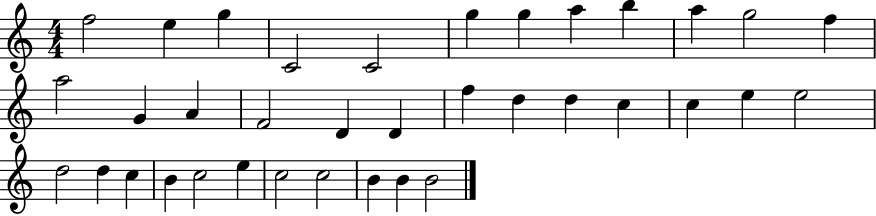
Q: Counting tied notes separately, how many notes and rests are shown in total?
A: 36